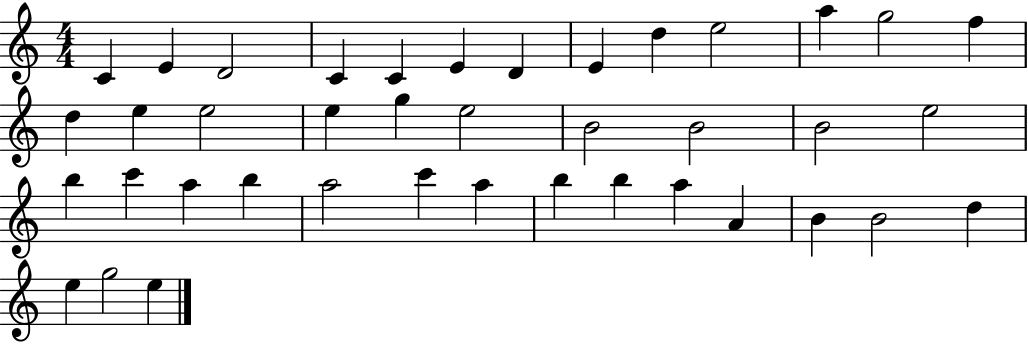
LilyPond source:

{
  \clef treble
  \numericTimeSignature
  \time 4/4
  \key c \major
  c'4 e'4 d'2 | c'4 c'4 e'4 d'4 | e'4 d''4 e''2 | a''4 g''2 f''4 | \break d''4 e''4 e''2 | e''4 g''4 e''2 | b'2 b'2 | b'2 e''2 | \break b''4 c'''4 a''4 b''4 | a''2 c'''4 a''4 | b''4 b''4 a''4 a'4 | b'4 b'2 d''4 | \break e''4 g''2 e''4 | \bar "|."
}